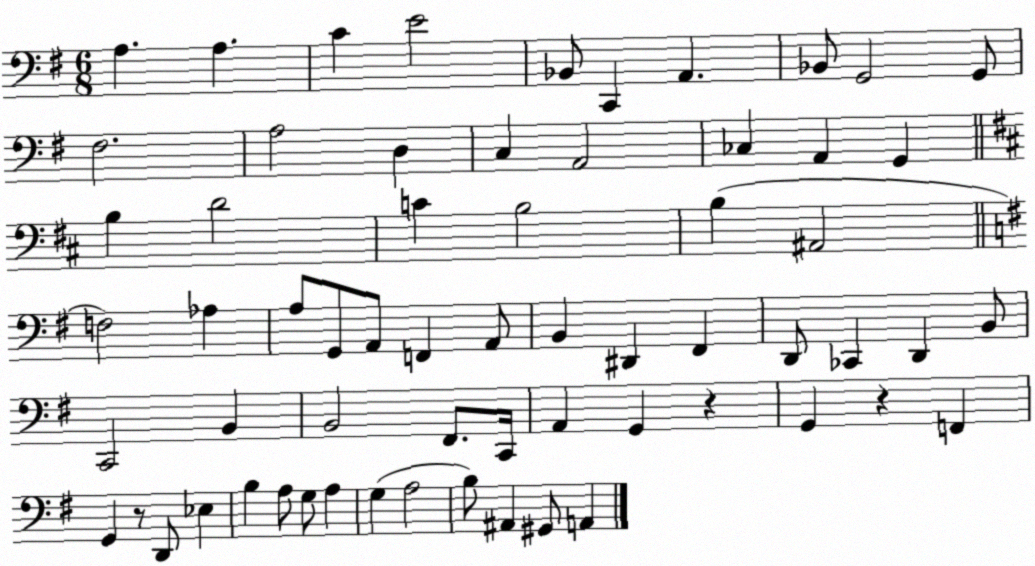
X:1
T:
M:6/8
L:1/8
K:G clef=bass
A,3 A,3 | C2 E4 | _B,, C,,2 A,,3 | _B,, G,,4 G,, |
F,6 | A,4 D,2 | C,2 A,,4 | _C,2 A,,2 G,,2 ||
K:D clef=bass
B,2 D4 | =C2 B,4 | (B,2 ^A,,4 ||
K:Em clef=bass
=F,4) _A,2 | A, G,, A,, =F,,2 A,, | B,,2 ^D,,2 F,,2 | D,, _C,,2 D,,2 B,, |
C,,4 B,,2 | B,,4 F,,3/2 C,,/2 | A,,2 G,,2 z2 | G,,2 z2 =F,,2 |
G,,2 z D,, _E,2 | B,2 A, G, A,2 | (G,2 A,4 | B,) ^A,,2 ^G,, =A,,2 |]